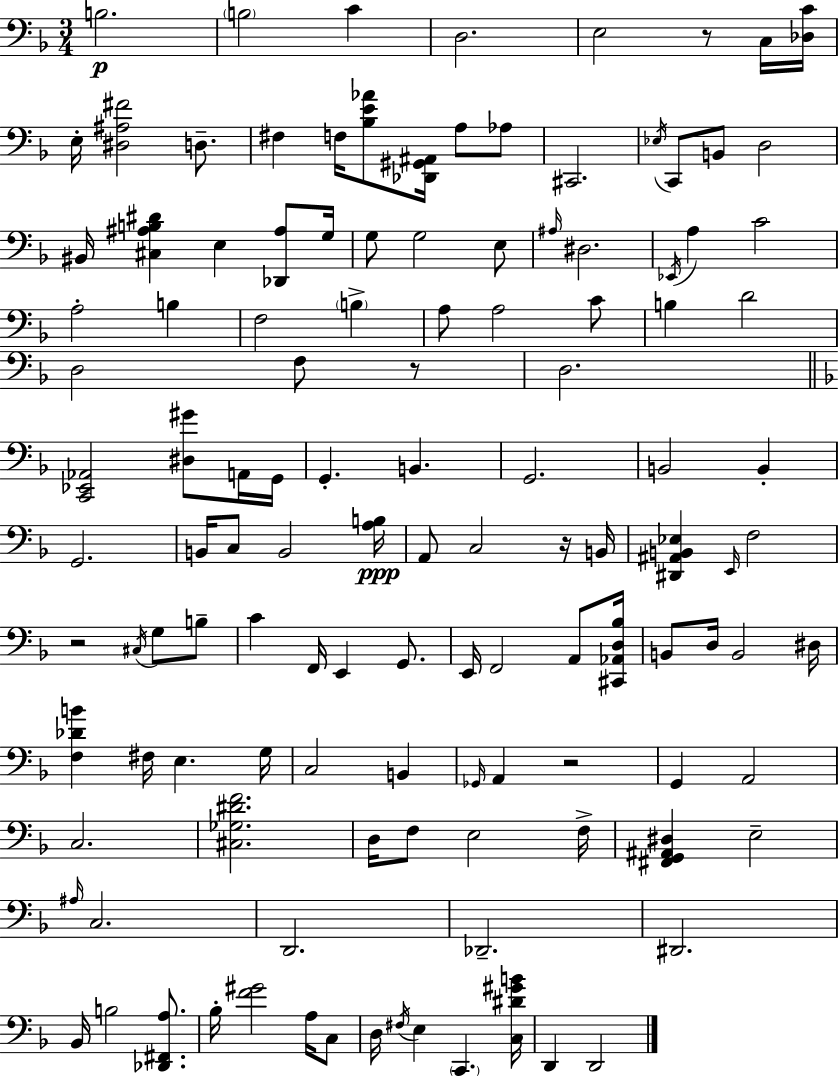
X:1
T:
M:3/4
L:1/8
K:F clef=bass
!p!=B,6 | =B,4 C2 | D,6 | E,4 z C,/2 [_D,C]/2 |
.E,/2 [^D,^A,^F]4 !tenuto!=D,3/2 | ^F,2 =F,/2 [B,E_A] [_D,,^G,,^A,,]/2 =A, _A, | ^C,,6 | {/_E,/2} C,, =B,, D,4 |
^B,,/2 [^C,^A,=B,^D]2 E,2 [_D,,^A,] G,/2 | G, G,4 E, | {^A,/2} ^D,6 | {/_E,,/2} A,2 C4 |
.A,4 =B,2 | F,4 !accent!=B,2 | A, A,4 C | =B,2 D4 |
D,4 F, z | D,6 ||
K:Dm clef=bass
[C,,_E,,_A,,]4 [^D,^G] =A,,/2 =G,,/2 | .G,,3 =B,,3 | G,,6 | =B,,4 .=B,,2 |
G,,6 | =B,,/2 C, =B,,4 !ppp![A,=B,]/2 | A,, C,4 z/2 =B,,/2 | [^D,,^A,,=B,,_E,]2 {=E,,/2} F,4 |
z4 {/^C,/2} G, !tenuto!=B, | C2 F,,/2 E,,2 G,,3/2 | E,,/2 F,,4 A,, [^C,,_A,,D,B,]/2 | =B,, D,/2 =B,,4 ^D,/2 |
[F,_D=B]2 ^F,/2 E,3 G,/2 | C,4 =B,,2 | {_G,,/2} A,,2 z4 | G,,2 A,,4 |
C,6 | [^C,_G,^DF]6 | D,/2 F, E,4 !accent!F,/2 | [^F,,G,,^A,,^D,]2 !tenuto!E,4 |
{^A,/2} C,6 | D,,6 | !tenuto!_D,,6 | ^D,,6 |
B,,/2 =B,4 [_D,,^F,,A,]3/2 | .B,/2 [F^G]4 A,/2 C, | D,/2 {/^F,/2} E,2 C,,3 [C,^D^G=B]/2 | D,,2 D,,4 |]